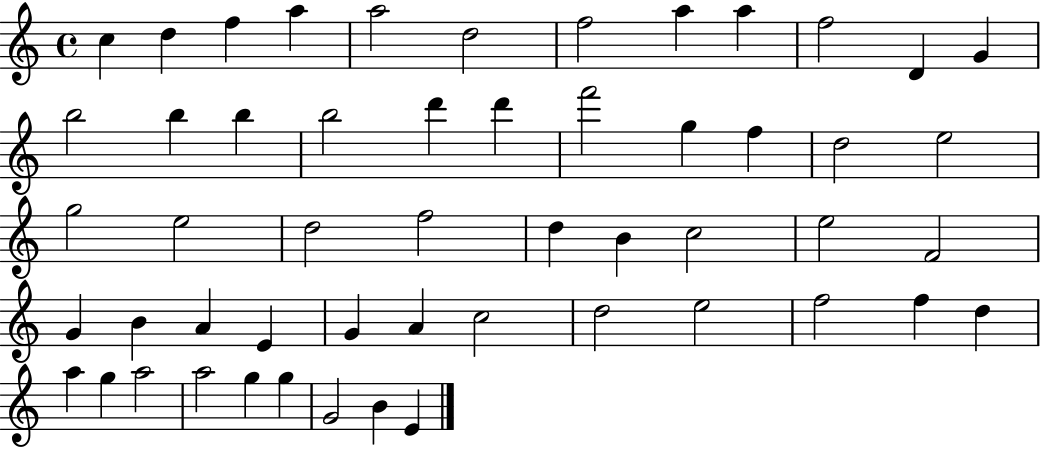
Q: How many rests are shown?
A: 0